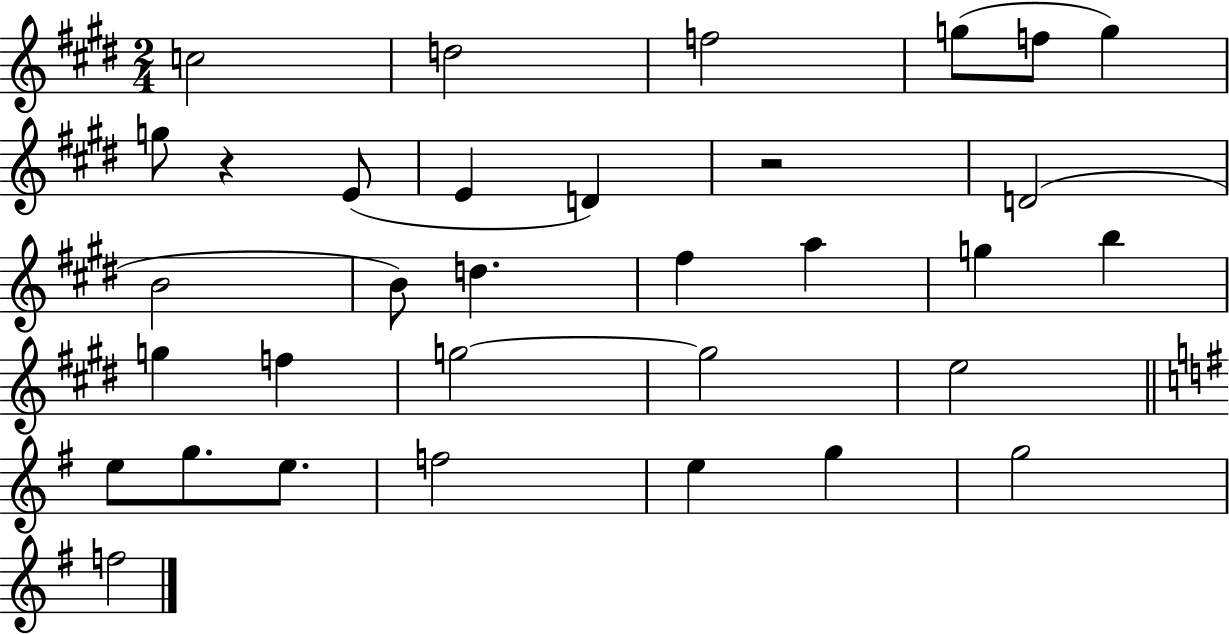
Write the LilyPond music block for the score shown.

{
  \clef treble
  \numericTimeSignature
  \time 2/4
  \key e \major
  c''2 | d''2 | f''2 | g''8( f''8 g''4) | \break g''8 r4 e'8( | e'4 d'4) | r2 | d'2( | \break b'2 | b'8) d''4. | fis''4 a''4 | g''4 b''4 | \break g''4 f''4 | g''2~ | g''2 | e''2 | \break \bar "||" \break \key e \minor e''8 g''8. e''8. | f''2 | e''4 g''4 | g''2 | \break f''2 | \bar "|."
}